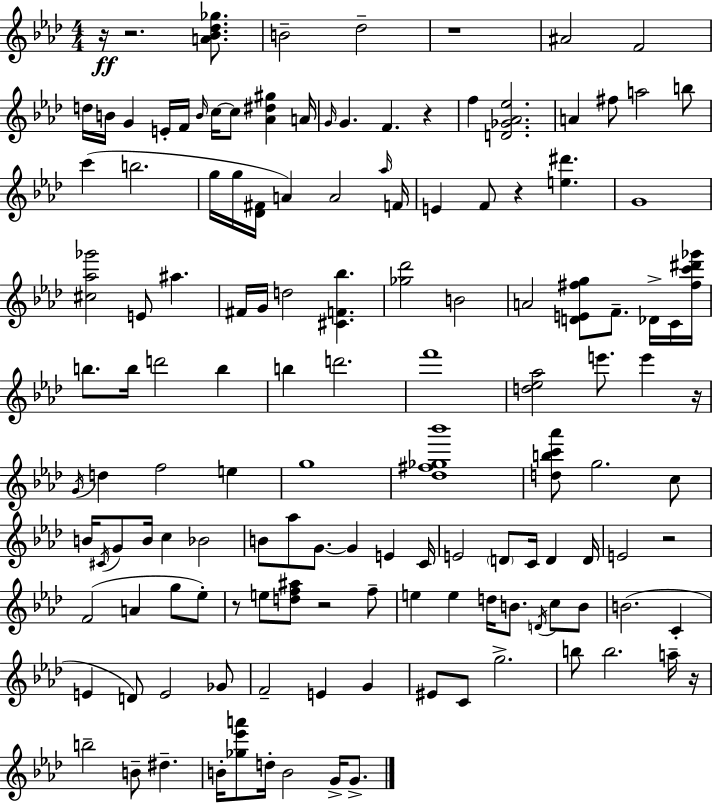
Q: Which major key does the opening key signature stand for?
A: Ab major